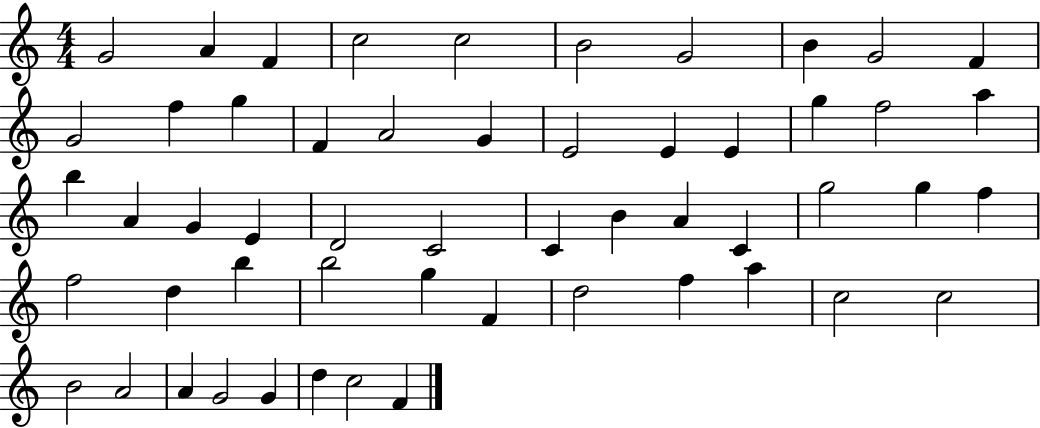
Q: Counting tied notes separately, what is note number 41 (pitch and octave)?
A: F4